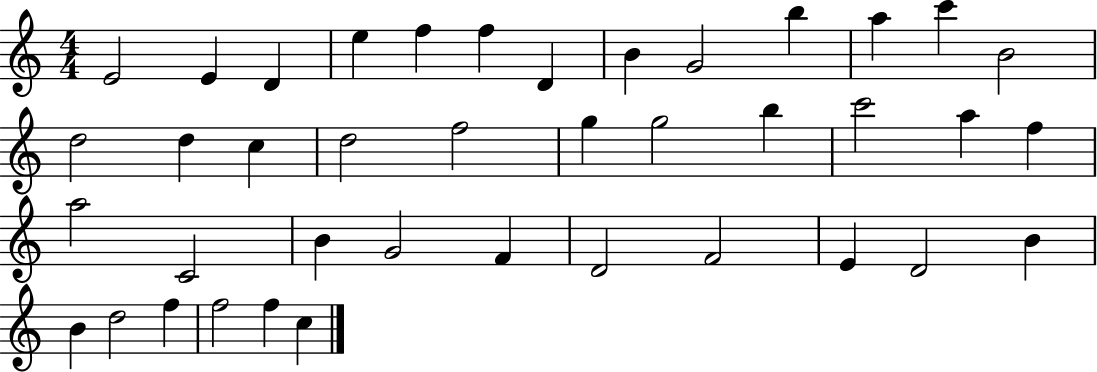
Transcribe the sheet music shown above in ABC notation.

X:1
T:
M:4/4
L:1/8
K:C
E4 E2 D2 | e2 f2 f2 D2 | B2 G4 b2 | a2 c'2 B4 |
d4 d2 c2 | d4 f4 | g2 g4 b2 | c'4 a2 f2 |
a4 C4 | B2 G4 F2 | D4 F4 | E2 D4 B2 |
B2 d4 f2 | f4 f2 c2 |]